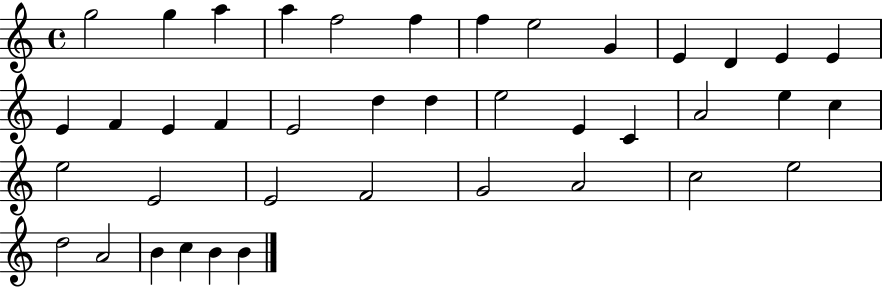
G5/h G5/q A5/q A5/q F5/h F5/q F5/q E5/h G4/q E4/q D4/q E4/q E4/q E4/q F4/q E4/q F4/q E4/h D5/q D5/q E5/h E4/q C4/q A4/h E5/q C5/q E5/h E4/h E4/h F4/h G4/h A4/h C5/h E5/h D5/h A4/h B4/q C5/q B4/q B4/q